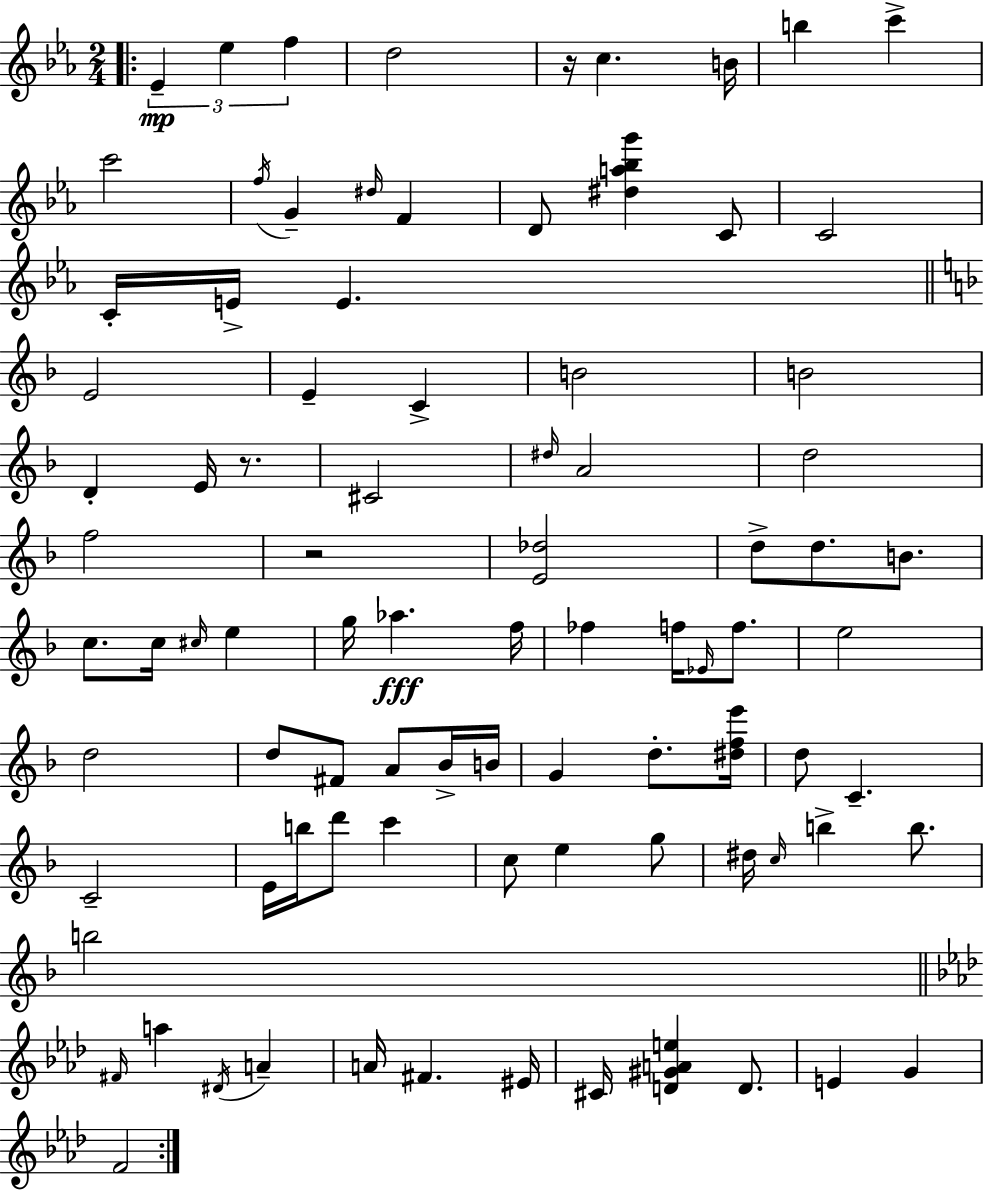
3(Eb4/q Eb5/q F5/q) D5/h R/s C5/q. B4/s B5/q C6/q C6/h {F5/s} G4/q {D#5/s} F4/q D4/e [D#5,A5,Bb5,G6]/q C4/e C4/h C4/s E4/s E4/q. E4/h E4/q C4/q B4/h B4/h D4/q E4/s R/e. C#4/h {D#5/s} A4/h D5/h F5/h R/h [E4,Db5]/h D5/e D5/e. B4/e. C5/e. C5/s {C#5/s} E5/q G5/s Ab5/q. F5/s Fb5/q F5/s {Eb4/s} F5/e. E5/h D5/h D5/e F#4/e A4/e Bb4/s B4/s G4/q D5/e. [D#5,F5,E6]/s D5/e C4/q. C4/h E4/s B5/s D6/e C6/q C5/e E5/q G5/e D#5/s {C5/s} B5/q B5/e. B5/h {F#4/s} A5/q {D#4/s} A4/q A4/s F#4/q. E#4/s C#4/s [D4,G#4,A4,E5]/q D4/e. E4/q G4/q F4/h